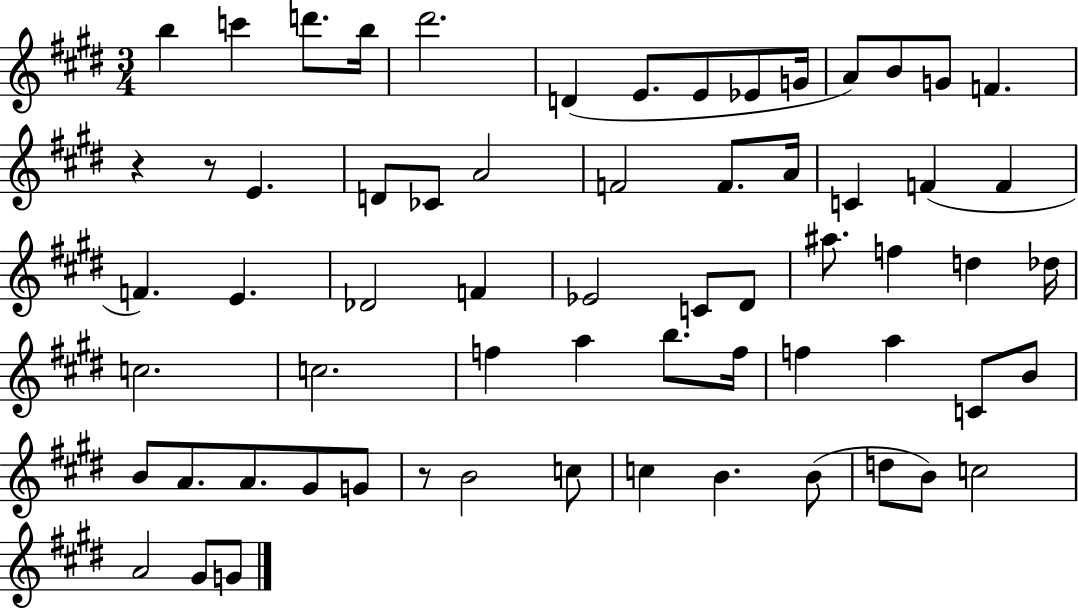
{
  \clef treble
  \numericTimeSignature
  \time 3/4
  \key e \major
  b''4 c'''4 d'''8. b''16 | dis'''2. | d'4( e'8. e'8 ees'8 g'16 | a'8) b'8 g'8 f'4. | \break r4 r8 e'4. | d'8 ces'8 a'2 | f'2 f'8. a'16 | c'4 f'4( f'4 | \break f'4.) e'4. | des'2 f'4 | ees'2 c'8 dis'8 | ais''8. f''4 d''4 des''16 | \break c''2. | c''2. | f''4 a''4 b''8. f''16 | f''4 a''4 c'8 b'8 | \break b'8 a'8. a'8. gis'8 g'8 | r8 b'2 c''8 | c''4 b'4. b'8( | d''8 b'8) c''2 | \break a'2 gis'8 g'8 | \bar "|."
}